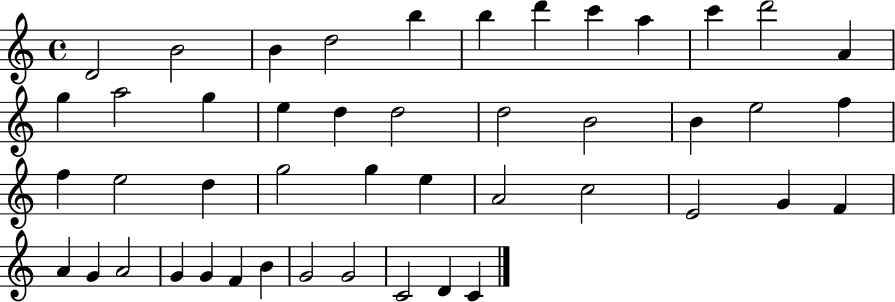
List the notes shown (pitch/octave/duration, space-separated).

D4/h B4/h B4/q D5/h B5/q B5/q D6/q C6/q A5/q C6/q D6/h A4/q G5/q A5/h G5/q E5/q D5/q D5/h D5/h B4/h B4/q E5/h F5/q F5/q E5/h D5/q G5/h G5/q E5/q A4/h C5/h E4/h G4/q F4/q A4/q G4/q A4/h G4/q G4/q F4/q B4/q G4/h G4/h C4/h D4/q C4/q